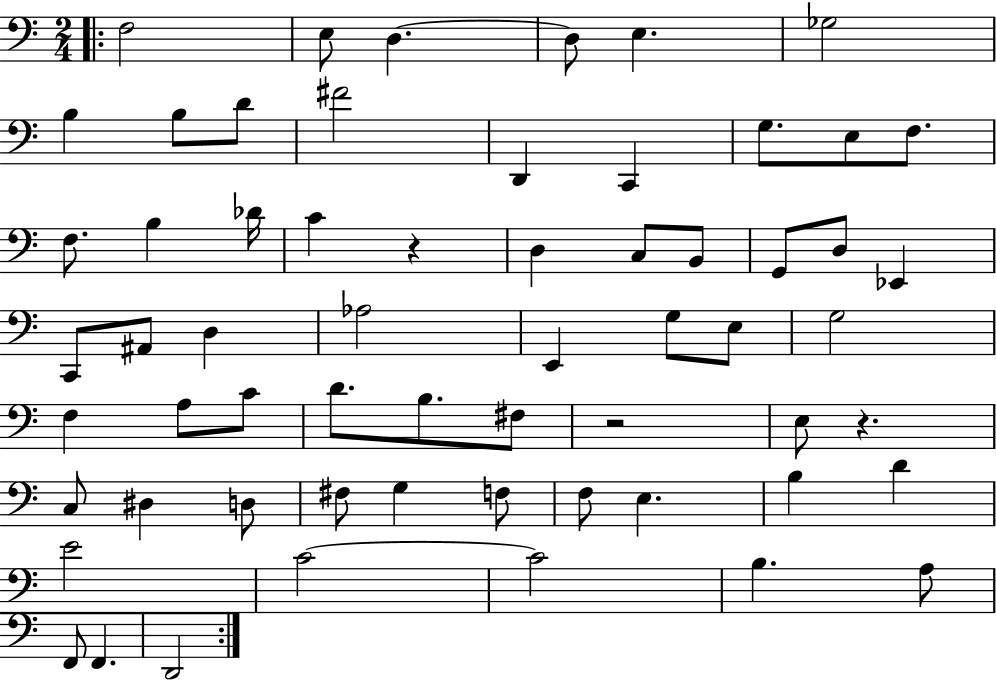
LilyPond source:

{
  \clef bass
  \numericTimeSignature
  \time 2/4
  \key c \major
  \repeat volta 2 { \bar ".|:" f2 | e8 d4.~ | d8 e4. | ges2 | \break b4 b8 d'8 | fis'2 | d,4 c,4 | g8. e8 f8. | \break f8. b4 des'16 | c'4 r4 | d4 c8 b,8 | g,8 d8 ees,4 | \break c,8 ais,8 d4 | aes2 | e,4 g8 e8 | g2 | \break f4 a8 c'8 | d'8. b8. fis8 | r2 | e8 r4. | \break c8 dis4 d8 | fis8 g4 f8 | f8 e4. | b4 d'4 | \break e'2 | c'2~ | c'2 | b4. a8 | \break f,8 f,4. | d,2 | }
}